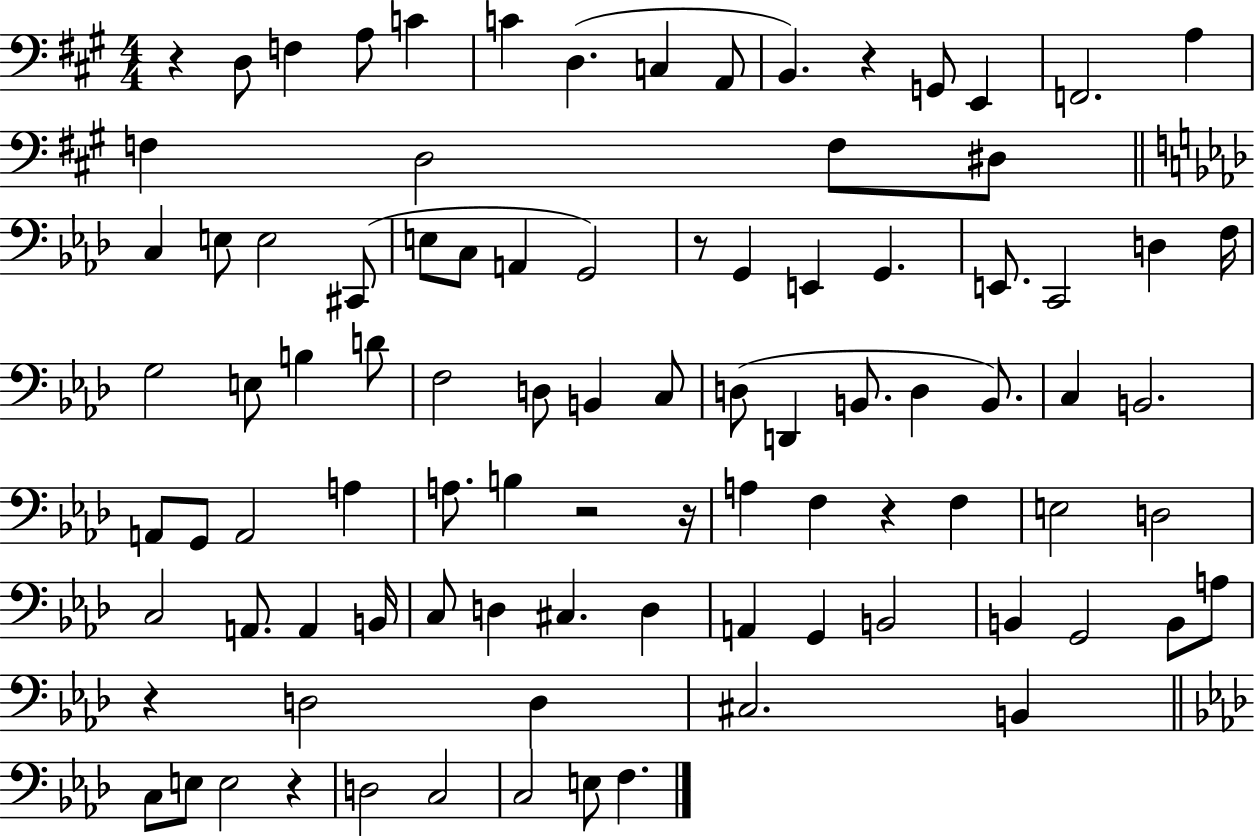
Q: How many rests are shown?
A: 8